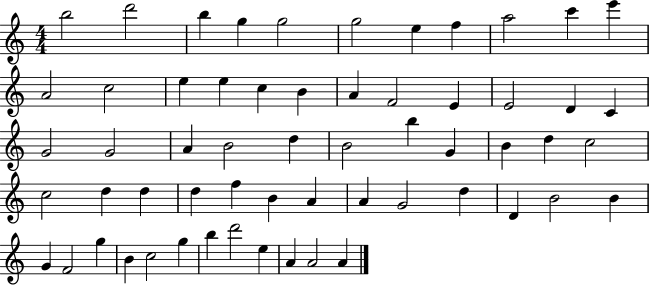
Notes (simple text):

B5/h D6/h B5/q G5/q G5/h G5/h E5/q F5/q A5/h C6/q E6/q A4/h C5/h E5/q E5/q C5/q B4/q A4/q F4/h E4/q E4/h D4/q C4/q G4/h G4/h A4/q B4/h D5/q B4/h B5/q G4/q B4/q D5/q C5/h C5/h D5/q D5/q D5/q F5/q B4/q A4/q A4/q G4/h D5/q D4/q B4/h B4/q G4/q F4/h G5/q B4/q C5/h G5/q B5/q D6/h E5/q A4/q A4/h A4/q